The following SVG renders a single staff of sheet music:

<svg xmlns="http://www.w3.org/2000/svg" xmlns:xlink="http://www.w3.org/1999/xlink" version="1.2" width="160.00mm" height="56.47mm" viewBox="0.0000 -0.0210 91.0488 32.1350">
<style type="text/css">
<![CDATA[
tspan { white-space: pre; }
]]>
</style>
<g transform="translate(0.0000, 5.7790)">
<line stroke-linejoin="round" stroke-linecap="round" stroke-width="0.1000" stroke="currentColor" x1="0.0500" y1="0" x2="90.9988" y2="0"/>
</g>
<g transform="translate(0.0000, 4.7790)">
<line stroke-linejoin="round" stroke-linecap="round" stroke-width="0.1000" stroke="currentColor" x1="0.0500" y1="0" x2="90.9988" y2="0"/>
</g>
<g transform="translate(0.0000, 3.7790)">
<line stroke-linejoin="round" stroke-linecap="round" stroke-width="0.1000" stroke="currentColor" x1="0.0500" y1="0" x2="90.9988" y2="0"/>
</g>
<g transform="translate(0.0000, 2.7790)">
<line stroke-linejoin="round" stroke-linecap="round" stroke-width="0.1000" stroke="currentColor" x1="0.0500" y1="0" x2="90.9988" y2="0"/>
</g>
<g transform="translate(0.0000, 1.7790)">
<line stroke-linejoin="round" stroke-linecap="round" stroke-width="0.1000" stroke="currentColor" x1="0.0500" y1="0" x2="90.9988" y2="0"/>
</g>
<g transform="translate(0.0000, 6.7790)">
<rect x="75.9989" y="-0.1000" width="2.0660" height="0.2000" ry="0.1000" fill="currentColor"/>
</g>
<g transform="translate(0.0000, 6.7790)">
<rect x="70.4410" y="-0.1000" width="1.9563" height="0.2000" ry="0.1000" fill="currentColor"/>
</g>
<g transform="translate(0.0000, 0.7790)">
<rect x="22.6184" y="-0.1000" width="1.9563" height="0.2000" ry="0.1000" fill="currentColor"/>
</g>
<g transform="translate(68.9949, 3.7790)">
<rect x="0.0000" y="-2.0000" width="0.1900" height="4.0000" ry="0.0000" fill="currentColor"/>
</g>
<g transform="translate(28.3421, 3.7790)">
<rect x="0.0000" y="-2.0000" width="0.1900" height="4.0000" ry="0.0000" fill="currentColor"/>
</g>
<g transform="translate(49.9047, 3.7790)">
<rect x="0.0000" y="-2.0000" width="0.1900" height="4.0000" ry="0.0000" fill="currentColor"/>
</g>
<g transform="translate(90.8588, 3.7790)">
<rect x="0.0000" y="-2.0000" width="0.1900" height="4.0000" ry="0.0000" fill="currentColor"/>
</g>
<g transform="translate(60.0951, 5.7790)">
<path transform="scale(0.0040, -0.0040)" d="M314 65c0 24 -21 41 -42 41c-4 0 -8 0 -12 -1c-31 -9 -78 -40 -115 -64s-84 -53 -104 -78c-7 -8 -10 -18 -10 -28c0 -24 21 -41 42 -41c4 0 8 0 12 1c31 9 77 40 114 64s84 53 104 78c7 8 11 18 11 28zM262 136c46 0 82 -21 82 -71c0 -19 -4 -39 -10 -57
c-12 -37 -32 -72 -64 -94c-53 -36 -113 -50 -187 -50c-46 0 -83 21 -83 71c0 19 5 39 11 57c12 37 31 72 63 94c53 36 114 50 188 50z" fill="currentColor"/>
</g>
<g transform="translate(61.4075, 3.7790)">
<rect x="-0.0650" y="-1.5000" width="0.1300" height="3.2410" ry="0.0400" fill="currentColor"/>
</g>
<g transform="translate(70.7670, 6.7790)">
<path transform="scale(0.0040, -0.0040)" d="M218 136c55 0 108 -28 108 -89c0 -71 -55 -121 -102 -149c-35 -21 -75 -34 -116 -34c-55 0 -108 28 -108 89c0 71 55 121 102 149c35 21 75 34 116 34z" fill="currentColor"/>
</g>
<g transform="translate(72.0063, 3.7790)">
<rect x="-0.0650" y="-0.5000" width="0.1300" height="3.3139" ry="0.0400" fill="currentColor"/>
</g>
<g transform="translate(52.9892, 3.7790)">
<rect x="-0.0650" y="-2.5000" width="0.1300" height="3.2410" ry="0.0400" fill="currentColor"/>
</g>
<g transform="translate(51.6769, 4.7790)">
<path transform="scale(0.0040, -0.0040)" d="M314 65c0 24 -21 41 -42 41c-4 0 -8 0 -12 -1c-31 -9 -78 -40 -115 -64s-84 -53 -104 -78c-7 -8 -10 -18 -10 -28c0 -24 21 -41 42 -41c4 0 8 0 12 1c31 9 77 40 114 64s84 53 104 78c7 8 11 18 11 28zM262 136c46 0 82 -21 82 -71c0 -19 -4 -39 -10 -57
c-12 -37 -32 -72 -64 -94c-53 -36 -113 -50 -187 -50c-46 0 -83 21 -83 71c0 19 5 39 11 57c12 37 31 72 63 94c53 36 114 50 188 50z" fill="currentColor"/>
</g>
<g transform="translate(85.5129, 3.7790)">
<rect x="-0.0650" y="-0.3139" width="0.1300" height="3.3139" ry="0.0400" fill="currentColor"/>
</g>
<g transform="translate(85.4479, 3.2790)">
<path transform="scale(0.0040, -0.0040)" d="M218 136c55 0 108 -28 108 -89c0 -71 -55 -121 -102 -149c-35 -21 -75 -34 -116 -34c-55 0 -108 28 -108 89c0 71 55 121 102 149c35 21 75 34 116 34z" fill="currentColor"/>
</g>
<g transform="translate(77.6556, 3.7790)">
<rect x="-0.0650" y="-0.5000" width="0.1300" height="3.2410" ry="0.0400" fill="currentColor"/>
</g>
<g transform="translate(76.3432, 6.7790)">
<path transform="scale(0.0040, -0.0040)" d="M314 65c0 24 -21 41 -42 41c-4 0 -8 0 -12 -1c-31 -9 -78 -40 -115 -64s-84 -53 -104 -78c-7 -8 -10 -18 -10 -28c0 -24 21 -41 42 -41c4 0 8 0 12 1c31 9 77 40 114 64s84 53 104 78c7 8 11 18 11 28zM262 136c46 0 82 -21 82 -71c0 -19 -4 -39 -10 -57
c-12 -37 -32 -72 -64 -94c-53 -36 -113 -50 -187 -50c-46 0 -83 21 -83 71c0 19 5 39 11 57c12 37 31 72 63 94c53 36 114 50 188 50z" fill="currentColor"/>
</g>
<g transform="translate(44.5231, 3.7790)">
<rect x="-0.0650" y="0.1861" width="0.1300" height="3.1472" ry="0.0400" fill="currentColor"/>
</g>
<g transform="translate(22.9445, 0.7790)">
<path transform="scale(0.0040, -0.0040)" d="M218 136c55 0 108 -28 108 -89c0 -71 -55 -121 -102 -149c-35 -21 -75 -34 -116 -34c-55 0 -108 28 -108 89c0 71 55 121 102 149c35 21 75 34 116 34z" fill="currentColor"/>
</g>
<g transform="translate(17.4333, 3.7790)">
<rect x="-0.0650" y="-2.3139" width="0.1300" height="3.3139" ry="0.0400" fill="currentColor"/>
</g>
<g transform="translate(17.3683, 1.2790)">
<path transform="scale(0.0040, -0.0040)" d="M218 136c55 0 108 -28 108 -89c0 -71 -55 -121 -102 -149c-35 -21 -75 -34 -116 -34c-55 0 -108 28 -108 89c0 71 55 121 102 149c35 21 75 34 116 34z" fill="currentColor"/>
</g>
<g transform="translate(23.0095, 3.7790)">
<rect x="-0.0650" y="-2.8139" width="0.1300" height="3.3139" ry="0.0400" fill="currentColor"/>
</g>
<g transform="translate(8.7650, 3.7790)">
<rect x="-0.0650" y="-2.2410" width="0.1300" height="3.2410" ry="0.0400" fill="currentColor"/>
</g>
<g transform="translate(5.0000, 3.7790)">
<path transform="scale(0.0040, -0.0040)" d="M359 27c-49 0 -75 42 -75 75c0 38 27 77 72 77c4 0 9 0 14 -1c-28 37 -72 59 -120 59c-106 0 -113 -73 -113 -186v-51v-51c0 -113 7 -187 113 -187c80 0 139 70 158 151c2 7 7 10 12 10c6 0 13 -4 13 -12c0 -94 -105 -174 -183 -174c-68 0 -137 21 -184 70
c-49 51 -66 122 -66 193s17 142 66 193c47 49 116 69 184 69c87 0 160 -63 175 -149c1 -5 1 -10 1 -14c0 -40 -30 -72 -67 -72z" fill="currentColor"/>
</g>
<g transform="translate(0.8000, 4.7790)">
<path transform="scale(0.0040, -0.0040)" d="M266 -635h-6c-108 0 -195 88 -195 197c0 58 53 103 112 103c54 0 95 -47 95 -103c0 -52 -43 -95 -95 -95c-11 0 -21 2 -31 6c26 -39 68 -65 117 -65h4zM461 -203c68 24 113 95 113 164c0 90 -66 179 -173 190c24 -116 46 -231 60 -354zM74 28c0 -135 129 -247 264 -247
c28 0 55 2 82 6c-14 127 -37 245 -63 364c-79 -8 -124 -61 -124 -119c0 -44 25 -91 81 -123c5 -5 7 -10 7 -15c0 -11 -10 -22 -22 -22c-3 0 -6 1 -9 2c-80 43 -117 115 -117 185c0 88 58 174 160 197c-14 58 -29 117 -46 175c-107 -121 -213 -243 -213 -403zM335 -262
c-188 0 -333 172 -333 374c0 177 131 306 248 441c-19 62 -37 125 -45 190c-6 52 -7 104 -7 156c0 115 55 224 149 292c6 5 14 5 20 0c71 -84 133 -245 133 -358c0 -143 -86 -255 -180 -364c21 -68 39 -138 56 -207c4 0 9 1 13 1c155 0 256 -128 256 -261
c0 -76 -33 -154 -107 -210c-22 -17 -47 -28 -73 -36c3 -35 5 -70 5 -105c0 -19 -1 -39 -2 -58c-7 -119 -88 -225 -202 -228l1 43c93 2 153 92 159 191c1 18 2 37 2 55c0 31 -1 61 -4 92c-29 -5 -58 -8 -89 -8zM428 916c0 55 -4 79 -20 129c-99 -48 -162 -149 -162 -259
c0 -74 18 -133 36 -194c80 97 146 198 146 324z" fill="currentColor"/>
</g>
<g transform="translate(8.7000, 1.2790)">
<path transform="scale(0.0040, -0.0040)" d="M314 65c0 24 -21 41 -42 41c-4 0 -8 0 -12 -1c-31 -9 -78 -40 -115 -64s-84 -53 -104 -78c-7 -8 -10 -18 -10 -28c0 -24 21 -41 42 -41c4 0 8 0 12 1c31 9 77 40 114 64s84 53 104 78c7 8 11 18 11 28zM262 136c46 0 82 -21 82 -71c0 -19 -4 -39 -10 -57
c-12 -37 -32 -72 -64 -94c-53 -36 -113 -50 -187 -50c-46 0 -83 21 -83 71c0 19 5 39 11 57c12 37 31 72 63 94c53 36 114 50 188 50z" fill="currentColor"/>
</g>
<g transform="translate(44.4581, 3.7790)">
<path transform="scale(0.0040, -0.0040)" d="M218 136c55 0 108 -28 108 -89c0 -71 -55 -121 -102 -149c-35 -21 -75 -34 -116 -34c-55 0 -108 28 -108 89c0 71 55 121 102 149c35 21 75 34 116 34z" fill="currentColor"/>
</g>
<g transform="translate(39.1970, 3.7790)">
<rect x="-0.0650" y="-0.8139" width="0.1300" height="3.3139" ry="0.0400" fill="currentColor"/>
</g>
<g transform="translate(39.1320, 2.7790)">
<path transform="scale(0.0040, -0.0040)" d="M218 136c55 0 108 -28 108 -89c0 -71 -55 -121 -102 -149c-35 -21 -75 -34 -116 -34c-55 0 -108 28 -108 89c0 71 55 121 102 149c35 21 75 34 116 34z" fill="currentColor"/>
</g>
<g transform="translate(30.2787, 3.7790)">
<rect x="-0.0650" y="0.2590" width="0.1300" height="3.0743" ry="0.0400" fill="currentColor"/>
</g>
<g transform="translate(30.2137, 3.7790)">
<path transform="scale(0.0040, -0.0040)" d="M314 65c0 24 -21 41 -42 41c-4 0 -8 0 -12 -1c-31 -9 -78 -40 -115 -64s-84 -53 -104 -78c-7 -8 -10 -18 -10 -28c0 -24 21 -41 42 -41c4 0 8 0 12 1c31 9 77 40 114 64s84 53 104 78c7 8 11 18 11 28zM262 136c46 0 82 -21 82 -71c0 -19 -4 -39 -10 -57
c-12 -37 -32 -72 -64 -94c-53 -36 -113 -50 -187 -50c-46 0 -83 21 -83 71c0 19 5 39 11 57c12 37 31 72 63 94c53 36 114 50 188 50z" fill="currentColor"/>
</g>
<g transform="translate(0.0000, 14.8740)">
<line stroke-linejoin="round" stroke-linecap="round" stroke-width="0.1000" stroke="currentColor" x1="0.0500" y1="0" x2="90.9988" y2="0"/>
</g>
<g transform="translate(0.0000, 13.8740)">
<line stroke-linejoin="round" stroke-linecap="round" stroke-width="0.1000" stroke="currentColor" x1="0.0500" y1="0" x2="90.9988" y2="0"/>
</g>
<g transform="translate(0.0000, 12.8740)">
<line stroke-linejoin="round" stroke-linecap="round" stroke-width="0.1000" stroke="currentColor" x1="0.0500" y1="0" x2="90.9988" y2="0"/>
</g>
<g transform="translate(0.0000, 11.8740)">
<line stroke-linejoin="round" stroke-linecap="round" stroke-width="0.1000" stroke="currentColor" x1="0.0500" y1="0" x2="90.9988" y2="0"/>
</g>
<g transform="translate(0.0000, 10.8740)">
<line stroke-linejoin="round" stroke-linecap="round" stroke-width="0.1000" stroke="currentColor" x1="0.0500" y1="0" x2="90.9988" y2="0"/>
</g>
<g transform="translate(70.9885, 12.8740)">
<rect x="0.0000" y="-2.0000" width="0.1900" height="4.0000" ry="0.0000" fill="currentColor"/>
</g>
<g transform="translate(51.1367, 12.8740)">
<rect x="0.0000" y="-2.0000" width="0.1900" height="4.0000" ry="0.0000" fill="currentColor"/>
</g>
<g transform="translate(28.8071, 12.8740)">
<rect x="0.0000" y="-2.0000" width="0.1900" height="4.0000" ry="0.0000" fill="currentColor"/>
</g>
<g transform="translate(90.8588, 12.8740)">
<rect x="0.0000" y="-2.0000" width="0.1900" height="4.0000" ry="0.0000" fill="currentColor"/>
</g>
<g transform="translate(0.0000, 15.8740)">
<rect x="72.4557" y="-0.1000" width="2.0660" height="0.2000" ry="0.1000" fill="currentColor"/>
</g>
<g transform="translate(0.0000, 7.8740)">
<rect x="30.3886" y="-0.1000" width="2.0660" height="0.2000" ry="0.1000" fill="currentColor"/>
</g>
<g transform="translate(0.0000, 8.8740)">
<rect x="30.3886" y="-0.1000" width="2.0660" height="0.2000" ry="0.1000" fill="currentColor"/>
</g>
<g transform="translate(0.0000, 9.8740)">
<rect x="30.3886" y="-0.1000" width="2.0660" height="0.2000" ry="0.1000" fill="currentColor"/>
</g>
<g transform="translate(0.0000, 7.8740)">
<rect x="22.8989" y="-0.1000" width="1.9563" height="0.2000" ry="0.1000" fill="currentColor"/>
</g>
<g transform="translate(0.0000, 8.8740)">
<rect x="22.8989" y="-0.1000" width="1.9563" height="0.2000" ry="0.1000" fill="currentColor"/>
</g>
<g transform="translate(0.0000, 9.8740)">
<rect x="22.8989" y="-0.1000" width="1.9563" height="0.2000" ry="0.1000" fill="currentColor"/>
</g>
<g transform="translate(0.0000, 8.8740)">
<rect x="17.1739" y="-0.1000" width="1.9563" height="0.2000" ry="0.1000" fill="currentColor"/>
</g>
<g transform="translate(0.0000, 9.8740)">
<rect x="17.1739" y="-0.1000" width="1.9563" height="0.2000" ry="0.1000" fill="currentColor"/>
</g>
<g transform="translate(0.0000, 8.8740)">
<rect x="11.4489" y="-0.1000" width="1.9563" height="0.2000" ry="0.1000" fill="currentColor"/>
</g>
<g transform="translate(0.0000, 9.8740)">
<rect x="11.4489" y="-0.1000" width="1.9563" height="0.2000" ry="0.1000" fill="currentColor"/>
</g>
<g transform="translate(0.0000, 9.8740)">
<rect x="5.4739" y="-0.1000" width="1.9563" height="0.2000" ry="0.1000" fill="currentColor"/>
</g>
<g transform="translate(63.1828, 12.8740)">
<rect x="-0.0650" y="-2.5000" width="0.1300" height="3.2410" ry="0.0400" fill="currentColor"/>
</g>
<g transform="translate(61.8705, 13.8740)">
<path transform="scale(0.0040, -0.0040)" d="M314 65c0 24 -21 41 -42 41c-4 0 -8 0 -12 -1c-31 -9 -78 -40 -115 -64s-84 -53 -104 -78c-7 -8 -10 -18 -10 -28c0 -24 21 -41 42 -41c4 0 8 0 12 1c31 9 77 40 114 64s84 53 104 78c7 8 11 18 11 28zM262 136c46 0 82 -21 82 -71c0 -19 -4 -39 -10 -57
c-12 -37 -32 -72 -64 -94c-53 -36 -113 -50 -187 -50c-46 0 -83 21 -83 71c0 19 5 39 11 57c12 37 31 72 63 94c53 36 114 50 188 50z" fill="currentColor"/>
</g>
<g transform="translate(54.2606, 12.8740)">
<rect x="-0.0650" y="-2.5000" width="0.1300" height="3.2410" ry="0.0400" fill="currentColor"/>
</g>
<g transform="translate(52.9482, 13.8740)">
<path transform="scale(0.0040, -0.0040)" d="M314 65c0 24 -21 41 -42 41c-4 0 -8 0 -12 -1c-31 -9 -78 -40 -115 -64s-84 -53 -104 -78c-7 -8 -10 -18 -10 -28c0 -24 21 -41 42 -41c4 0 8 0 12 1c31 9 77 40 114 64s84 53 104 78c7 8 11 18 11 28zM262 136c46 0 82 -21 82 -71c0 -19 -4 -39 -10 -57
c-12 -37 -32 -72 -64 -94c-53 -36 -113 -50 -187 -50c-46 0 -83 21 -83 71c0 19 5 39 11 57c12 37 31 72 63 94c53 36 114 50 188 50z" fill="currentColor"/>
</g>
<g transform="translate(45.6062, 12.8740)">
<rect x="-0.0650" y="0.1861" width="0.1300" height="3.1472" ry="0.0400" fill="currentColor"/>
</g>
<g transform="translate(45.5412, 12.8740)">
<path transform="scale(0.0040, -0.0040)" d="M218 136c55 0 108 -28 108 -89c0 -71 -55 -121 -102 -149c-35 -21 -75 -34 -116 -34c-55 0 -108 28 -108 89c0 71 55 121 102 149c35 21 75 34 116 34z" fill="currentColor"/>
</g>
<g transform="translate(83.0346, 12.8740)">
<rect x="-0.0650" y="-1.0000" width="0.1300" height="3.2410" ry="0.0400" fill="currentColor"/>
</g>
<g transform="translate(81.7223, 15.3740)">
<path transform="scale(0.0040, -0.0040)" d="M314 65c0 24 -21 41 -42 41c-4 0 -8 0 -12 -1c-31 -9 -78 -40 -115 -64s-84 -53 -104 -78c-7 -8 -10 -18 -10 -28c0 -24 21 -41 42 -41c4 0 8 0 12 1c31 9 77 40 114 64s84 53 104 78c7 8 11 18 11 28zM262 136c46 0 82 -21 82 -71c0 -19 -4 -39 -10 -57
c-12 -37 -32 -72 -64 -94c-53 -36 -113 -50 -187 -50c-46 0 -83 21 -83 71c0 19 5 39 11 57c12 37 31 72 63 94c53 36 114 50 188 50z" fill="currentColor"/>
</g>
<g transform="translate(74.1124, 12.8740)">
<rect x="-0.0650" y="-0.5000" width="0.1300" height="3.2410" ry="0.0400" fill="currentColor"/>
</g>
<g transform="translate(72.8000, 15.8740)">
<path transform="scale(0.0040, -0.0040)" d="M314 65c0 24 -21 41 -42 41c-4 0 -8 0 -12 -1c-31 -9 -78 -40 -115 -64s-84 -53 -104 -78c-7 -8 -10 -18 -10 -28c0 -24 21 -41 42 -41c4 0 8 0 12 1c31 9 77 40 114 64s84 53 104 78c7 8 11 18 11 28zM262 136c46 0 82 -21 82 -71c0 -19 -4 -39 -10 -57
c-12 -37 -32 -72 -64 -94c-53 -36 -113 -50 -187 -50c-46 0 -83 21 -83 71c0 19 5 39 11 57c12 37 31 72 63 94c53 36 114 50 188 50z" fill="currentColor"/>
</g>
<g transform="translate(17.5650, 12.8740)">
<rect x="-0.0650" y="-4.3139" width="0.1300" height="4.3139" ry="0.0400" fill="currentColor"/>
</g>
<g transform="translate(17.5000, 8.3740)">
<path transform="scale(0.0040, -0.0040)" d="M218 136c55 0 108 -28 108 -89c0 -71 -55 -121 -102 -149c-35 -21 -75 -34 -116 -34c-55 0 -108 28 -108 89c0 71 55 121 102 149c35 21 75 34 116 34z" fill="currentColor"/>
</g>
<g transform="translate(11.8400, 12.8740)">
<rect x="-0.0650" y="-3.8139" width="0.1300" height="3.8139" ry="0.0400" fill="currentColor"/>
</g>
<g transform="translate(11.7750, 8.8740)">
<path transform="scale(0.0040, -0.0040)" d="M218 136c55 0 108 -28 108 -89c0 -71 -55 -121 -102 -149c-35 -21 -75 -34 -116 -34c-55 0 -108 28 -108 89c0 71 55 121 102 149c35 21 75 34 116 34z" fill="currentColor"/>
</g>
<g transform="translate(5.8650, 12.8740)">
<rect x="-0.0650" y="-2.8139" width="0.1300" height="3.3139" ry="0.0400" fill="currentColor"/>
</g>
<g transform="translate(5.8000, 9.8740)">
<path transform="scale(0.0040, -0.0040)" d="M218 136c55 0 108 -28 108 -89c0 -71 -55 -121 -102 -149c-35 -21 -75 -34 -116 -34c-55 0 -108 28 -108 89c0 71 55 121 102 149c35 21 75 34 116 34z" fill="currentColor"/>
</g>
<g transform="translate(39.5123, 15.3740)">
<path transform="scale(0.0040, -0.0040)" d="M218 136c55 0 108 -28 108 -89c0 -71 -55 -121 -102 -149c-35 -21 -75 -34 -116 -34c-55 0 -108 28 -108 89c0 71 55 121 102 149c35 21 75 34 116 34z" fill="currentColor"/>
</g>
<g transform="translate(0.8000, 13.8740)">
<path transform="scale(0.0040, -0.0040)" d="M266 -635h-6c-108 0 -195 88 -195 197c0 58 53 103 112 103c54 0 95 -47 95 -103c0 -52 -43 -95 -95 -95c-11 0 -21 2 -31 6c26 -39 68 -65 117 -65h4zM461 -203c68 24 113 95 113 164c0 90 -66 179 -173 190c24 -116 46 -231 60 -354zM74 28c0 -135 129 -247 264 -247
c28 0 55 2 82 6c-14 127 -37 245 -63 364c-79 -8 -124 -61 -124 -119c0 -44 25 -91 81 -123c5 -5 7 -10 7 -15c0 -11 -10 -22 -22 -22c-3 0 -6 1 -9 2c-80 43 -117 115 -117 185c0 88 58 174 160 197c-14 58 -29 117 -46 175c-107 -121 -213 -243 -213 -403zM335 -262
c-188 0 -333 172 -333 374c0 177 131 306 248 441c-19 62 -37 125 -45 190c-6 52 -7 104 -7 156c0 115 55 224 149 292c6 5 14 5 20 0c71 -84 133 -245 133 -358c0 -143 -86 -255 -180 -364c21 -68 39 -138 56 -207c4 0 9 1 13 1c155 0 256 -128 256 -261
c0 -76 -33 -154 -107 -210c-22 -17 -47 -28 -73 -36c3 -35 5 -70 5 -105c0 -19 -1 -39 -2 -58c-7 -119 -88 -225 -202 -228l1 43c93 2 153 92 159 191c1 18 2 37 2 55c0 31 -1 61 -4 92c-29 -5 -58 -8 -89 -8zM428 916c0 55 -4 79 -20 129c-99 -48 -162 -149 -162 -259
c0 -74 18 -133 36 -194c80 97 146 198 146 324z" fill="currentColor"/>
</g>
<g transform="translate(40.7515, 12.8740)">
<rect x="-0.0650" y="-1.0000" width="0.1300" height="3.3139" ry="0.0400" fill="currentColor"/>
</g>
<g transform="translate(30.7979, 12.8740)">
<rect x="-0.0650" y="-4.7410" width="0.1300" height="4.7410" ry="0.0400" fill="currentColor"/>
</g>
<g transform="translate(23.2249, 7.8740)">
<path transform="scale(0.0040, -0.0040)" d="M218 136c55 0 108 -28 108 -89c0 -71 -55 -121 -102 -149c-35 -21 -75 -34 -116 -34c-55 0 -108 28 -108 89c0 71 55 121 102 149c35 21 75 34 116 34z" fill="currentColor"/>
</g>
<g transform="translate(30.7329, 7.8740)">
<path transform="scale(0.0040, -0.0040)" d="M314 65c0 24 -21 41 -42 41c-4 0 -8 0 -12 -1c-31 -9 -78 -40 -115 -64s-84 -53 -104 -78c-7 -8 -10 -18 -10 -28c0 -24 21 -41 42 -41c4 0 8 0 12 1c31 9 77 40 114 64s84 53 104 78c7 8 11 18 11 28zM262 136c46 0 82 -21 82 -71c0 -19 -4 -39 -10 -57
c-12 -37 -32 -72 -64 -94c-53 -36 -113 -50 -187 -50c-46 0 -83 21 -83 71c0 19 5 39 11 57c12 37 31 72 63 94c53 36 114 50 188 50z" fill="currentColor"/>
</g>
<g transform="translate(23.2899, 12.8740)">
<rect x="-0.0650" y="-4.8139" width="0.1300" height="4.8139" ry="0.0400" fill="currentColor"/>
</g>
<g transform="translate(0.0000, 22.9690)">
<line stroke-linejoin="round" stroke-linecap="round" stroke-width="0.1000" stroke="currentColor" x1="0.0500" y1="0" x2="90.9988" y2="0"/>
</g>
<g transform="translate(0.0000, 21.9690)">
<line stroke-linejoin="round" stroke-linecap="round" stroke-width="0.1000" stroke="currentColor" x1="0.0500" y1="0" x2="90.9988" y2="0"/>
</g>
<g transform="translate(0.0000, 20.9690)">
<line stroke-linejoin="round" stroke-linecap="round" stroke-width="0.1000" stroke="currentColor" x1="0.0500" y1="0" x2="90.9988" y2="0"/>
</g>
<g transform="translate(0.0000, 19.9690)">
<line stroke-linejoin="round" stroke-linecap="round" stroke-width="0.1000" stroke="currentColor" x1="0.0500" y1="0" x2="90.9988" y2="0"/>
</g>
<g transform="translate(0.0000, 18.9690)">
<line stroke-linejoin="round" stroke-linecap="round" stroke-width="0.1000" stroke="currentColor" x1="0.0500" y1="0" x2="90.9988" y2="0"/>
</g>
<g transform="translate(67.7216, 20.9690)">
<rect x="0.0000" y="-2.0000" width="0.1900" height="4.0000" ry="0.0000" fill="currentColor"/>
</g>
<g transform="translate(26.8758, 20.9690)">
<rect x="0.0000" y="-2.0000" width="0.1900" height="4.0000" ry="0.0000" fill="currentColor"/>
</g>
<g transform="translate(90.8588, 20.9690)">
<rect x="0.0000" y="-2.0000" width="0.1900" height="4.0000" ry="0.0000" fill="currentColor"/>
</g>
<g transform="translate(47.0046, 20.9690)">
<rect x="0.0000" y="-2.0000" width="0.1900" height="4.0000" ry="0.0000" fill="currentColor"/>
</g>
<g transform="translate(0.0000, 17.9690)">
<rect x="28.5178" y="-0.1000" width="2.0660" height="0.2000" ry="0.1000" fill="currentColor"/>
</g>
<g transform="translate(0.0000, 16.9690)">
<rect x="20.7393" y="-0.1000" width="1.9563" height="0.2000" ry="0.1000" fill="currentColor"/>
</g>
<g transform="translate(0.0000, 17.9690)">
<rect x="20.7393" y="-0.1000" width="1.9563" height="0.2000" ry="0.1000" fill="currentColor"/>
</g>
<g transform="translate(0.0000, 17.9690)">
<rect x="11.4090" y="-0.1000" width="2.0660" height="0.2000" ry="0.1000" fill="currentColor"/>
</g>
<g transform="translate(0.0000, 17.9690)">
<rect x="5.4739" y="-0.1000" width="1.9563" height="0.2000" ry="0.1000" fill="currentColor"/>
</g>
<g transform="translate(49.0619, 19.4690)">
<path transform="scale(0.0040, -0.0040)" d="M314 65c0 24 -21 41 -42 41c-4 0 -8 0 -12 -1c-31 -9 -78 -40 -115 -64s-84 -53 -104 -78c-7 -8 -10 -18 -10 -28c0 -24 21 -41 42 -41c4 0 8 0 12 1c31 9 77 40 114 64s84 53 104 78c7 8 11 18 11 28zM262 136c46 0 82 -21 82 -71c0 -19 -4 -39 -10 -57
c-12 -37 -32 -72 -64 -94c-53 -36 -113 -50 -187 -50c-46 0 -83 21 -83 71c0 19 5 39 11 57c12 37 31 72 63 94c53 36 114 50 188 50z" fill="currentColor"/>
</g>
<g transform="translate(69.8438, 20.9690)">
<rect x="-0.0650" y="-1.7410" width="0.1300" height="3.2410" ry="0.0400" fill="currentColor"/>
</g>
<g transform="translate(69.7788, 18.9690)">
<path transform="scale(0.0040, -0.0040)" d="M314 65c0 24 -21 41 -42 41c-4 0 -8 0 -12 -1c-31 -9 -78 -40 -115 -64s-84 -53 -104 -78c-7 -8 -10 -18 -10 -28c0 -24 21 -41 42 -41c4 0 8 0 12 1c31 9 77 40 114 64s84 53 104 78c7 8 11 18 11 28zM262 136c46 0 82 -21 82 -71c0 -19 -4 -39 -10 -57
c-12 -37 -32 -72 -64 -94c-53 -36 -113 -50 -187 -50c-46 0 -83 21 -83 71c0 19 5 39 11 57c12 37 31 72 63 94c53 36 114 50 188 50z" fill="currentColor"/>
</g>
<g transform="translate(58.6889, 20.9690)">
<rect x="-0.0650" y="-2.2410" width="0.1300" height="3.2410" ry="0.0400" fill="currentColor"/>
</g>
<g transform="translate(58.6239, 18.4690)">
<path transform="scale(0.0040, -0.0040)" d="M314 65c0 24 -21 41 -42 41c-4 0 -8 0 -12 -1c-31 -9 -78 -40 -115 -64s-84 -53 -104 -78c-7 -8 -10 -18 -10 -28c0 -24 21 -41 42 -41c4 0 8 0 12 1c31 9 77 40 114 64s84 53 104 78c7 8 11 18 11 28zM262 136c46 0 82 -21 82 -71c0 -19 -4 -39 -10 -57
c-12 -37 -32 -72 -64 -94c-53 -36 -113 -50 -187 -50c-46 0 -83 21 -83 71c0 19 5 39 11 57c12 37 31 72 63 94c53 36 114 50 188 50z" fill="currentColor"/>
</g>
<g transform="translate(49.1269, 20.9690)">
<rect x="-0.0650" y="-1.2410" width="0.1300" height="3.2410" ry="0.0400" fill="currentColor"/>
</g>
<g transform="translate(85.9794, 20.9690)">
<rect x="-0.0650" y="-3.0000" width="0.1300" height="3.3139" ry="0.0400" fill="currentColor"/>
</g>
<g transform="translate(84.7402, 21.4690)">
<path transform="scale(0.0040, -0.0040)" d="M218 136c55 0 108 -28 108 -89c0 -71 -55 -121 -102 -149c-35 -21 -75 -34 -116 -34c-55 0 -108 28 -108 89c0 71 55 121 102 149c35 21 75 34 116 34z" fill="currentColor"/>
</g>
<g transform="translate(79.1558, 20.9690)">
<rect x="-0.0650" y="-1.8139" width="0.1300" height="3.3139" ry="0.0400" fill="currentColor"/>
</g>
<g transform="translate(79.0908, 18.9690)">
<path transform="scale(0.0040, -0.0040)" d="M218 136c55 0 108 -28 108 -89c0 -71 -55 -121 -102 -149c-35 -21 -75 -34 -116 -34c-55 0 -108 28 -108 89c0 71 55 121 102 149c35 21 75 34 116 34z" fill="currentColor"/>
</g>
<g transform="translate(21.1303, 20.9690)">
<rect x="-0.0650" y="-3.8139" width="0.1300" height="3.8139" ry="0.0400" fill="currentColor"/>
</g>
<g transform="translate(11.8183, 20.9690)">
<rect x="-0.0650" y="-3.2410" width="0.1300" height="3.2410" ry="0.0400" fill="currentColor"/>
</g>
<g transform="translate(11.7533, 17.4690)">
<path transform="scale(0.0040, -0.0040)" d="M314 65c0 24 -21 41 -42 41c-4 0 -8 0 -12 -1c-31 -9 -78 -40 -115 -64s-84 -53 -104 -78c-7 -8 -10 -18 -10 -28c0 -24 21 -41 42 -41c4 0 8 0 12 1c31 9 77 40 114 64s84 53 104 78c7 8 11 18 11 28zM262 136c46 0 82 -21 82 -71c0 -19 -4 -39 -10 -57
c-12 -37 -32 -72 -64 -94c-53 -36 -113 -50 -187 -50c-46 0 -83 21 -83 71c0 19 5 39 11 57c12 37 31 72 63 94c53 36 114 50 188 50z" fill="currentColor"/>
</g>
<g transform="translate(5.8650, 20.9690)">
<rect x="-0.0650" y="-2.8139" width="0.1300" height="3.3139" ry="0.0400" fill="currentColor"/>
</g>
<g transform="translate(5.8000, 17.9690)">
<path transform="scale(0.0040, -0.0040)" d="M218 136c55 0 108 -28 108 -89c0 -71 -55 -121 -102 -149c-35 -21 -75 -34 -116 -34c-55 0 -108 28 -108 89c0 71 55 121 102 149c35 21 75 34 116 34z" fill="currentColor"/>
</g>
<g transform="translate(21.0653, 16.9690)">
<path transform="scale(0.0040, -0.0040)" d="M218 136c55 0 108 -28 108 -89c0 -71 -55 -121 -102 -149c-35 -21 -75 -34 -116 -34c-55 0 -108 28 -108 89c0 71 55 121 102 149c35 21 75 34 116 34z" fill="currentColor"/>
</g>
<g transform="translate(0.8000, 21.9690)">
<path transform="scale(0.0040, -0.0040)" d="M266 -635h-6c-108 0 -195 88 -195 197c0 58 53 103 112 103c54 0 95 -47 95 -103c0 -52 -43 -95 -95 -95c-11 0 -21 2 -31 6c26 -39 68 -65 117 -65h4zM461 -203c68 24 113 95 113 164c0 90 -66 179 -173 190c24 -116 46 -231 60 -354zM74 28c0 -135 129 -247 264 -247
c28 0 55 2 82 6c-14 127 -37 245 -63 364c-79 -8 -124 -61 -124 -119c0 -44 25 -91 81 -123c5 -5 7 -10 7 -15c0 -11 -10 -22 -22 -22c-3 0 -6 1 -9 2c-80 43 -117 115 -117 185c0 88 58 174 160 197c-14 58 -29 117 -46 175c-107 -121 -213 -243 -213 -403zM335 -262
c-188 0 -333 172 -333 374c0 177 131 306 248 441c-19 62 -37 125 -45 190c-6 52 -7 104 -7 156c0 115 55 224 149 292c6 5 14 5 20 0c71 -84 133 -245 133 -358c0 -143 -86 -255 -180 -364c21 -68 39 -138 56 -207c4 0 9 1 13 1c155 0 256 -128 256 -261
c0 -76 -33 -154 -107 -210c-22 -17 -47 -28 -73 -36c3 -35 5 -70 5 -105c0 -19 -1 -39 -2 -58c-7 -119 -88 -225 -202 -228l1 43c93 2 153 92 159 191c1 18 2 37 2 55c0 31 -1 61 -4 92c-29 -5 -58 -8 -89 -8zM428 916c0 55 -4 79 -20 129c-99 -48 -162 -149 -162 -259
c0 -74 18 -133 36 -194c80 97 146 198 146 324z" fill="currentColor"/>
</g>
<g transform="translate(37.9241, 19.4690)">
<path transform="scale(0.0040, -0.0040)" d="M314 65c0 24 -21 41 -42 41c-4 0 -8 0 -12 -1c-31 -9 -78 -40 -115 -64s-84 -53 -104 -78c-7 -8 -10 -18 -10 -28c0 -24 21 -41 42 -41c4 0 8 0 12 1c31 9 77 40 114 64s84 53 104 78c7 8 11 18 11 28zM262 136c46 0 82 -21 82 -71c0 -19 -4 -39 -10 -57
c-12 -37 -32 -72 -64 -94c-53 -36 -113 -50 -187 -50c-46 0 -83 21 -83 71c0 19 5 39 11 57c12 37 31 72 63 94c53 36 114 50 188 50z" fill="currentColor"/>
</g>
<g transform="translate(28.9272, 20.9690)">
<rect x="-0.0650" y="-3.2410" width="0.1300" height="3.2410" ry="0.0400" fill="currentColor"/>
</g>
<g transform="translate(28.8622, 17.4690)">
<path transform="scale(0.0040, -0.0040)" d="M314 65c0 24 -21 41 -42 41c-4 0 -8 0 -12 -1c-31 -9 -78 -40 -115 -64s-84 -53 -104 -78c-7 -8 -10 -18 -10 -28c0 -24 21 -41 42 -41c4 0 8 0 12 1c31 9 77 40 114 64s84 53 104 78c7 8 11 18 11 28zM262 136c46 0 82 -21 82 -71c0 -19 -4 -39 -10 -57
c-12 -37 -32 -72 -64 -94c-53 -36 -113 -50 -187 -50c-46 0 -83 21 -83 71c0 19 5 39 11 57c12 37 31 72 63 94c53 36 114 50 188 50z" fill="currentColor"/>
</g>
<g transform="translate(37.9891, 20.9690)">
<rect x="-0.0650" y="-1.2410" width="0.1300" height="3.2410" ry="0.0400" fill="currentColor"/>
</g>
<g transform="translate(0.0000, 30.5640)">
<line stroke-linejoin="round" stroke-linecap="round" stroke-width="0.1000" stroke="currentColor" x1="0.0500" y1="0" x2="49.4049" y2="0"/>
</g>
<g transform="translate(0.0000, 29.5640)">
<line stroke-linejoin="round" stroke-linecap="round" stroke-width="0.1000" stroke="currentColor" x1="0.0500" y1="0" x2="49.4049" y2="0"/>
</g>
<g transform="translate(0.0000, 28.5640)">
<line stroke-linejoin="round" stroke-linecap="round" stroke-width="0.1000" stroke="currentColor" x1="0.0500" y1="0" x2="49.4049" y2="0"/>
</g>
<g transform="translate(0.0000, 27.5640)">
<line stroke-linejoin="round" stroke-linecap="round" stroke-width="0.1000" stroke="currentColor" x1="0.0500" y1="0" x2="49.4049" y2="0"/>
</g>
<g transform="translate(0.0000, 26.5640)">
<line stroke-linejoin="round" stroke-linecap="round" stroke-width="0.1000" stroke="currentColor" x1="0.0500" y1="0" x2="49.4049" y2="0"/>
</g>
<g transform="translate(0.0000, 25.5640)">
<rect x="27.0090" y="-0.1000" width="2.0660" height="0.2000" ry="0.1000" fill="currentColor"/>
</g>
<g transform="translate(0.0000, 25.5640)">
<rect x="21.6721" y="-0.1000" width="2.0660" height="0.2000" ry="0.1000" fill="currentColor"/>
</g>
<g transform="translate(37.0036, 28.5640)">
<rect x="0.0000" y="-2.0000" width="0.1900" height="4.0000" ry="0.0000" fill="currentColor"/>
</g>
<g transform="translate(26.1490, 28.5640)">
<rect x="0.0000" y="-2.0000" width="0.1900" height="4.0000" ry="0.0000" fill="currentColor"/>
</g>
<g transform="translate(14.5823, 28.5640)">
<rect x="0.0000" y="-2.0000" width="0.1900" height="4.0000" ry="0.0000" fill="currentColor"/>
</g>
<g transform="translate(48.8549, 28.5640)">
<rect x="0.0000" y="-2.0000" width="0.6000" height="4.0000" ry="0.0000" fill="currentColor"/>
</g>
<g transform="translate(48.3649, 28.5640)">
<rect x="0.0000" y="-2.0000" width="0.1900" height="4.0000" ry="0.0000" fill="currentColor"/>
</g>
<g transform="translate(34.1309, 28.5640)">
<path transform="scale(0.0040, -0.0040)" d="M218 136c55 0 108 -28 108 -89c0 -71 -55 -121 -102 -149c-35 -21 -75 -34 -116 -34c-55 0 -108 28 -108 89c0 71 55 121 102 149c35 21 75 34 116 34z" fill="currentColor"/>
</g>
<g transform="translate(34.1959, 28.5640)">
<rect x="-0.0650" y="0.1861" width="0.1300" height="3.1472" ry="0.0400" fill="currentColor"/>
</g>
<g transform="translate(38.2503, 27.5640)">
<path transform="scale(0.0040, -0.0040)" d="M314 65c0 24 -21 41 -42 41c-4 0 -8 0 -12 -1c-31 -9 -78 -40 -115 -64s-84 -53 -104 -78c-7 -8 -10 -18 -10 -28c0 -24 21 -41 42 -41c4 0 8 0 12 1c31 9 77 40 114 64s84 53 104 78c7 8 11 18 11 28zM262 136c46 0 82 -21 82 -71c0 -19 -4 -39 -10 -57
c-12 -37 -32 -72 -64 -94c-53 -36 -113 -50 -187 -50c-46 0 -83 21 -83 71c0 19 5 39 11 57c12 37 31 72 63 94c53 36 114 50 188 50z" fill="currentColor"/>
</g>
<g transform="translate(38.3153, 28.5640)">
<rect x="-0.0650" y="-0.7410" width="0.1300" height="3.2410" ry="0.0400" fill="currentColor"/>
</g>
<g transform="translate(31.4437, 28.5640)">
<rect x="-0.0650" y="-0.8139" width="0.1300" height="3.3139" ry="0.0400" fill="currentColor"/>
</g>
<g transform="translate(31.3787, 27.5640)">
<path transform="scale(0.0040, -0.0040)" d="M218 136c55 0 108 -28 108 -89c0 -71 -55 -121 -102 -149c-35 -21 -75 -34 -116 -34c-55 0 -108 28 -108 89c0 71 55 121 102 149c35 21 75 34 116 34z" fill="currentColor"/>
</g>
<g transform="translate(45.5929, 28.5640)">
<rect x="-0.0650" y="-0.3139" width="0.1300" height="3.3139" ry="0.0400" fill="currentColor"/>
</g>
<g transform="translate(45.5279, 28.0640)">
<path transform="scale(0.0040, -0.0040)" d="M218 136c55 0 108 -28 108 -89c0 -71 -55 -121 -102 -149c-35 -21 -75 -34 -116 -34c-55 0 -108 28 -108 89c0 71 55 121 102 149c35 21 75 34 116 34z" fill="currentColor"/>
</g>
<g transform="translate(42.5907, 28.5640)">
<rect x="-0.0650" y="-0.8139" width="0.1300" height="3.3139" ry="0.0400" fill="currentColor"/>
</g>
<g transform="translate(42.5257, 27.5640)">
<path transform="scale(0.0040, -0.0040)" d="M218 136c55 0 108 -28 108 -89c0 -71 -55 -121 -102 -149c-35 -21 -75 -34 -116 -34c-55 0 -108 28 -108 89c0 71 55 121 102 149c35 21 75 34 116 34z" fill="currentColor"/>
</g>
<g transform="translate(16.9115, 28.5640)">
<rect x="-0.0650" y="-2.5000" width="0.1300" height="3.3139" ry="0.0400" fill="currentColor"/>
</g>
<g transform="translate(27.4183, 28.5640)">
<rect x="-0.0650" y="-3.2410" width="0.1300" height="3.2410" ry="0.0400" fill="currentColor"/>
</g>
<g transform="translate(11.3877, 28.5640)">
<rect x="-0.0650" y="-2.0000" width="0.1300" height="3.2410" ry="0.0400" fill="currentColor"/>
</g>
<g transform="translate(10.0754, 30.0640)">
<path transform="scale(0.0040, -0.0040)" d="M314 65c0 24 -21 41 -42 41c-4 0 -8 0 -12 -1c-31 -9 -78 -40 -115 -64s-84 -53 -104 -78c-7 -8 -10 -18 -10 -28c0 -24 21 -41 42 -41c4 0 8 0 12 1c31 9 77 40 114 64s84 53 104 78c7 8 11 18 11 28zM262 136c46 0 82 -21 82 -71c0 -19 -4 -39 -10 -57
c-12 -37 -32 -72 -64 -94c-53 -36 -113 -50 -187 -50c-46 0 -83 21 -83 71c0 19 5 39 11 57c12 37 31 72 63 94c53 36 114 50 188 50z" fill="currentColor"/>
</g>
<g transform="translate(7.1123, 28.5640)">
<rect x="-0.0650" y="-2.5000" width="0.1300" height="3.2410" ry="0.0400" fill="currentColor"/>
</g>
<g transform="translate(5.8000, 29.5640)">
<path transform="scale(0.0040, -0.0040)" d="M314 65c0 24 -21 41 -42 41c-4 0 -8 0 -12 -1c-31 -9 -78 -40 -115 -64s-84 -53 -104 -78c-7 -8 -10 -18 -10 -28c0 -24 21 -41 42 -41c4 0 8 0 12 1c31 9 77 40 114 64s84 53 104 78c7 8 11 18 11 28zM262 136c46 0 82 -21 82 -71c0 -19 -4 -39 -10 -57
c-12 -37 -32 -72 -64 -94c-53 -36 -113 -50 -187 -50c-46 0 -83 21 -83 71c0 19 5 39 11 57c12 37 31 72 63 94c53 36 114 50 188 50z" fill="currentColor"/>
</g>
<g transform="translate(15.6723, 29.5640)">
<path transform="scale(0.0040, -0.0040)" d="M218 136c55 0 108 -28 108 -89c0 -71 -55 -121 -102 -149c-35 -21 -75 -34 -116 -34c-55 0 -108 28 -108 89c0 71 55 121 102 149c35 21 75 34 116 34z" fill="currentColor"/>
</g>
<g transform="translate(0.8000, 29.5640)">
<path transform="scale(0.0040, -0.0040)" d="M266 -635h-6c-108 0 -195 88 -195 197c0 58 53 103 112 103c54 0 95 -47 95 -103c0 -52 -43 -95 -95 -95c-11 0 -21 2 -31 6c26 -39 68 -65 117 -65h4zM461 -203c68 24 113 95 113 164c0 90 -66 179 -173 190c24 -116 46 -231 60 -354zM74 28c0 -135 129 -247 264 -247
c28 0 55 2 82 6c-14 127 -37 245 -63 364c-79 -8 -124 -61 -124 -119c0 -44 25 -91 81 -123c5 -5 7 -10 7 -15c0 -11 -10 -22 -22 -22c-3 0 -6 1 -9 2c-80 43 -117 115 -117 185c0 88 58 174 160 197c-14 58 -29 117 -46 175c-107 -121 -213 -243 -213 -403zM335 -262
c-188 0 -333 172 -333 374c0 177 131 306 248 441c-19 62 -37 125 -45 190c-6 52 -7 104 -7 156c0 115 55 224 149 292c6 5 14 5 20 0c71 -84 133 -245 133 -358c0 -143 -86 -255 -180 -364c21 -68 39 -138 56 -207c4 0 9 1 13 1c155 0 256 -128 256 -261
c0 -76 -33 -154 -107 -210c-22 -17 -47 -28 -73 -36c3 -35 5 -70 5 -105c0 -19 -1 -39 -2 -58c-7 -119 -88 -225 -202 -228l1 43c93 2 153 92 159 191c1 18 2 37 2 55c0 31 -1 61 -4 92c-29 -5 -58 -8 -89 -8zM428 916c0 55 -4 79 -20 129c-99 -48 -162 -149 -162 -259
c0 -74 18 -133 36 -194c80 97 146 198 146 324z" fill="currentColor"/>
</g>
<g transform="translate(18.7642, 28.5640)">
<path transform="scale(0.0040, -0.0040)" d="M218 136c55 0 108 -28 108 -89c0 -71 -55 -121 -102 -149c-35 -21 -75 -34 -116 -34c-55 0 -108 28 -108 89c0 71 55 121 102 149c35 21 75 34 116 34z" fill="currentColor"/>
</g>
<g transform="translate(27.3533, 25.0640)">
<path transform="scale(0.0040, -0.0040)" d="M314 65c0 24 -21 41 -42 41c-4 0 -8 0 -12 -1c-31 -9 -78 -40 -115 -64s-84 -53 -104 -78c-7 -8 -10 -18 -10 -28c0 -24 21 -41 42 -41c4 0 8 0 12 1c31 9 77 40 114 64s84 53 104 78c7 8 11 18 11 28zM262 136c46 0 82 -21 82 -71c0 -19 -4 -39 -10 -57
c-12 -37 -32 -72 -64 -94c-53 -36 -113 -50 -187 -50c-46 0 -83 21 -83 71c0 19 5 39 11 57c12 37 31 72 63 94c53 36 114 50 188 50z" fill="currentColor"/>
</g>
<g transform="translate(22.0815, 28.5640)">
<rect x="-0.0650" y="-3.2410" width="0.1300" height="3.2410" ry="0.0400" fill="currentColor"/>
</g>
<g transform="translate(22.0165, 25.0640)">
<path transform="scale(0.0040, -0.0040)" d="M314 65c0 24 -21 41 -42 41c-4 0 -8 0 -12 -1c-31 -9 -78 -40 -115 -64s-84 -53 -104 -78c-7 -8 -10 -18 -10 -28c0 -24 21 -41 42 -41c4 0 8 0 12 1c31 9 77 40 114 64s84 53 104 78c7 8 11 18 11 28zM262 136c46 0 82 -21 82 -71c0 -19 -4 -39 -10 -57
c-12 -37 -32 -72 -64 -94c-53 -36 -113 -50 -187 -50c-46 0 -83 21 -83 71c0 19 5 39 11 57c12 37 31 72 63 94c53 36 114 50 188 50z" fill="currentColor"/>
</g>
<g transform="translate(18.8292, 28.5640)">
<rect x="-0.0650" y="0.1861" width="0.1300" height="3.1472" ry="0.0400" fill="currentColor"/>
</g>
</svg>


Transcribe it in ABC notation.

X:1
T:
M:C
L:1/8
K:C
g4 g2 a2 | B4 d2 B2 | G4 E4 | C2 C4 c2 |
a2 c'2 d'2 e'2 | e'4 D2 B2 | G4 G4 | C4 D4 |
a2 b4 c'2 | b4 e4 | e4 g4 | f4 f2 A2 |
G4 F4 | G2 B2 b4 | b4 d2 B2 | d4 d2 c2 |]